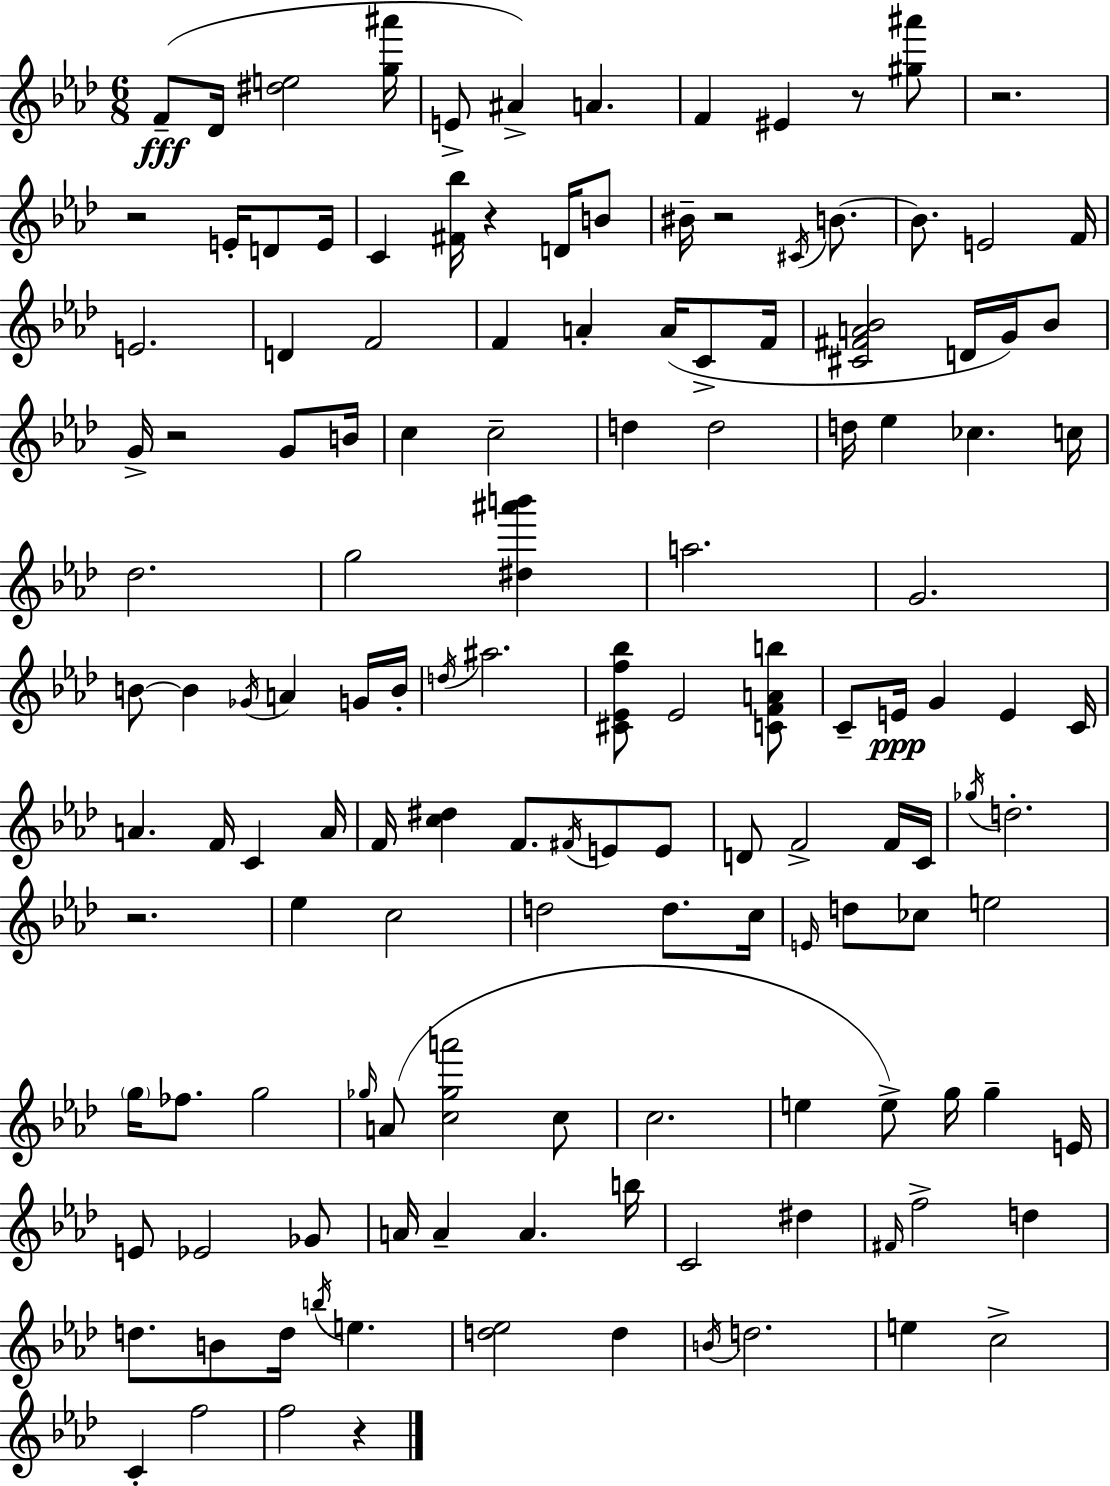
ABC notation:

X:1
T:
M:6/8
L:1/8
K:Fm
(!fff!!tenuto!F D/2 [^d=e]4 [g^a']/2 | !accent!=E !accent!^A2) =A3 | F2 ^E2 z [^g^a'] | z6 |
z4 .=E/2 =D =E/2 | C2 [^Fb]/2 z2 =D/2 =B | !tenuto!^B/2 z4 {/^C/2} =B3/2- | =B3/2 =E4 F/2 |
=E6 | =D2 F4 | F2 .=A2 (=A/2 !accent!C F/2 | [^C^F=AB]4 =D/2 G/2) B |
!accent!G/2 z4 G =B/2 | c2 !tenuto!c4 | =d2 =d4 | =d/2 e2 _c3 =c/2 |
d6 | g4 [^d^a'=b']2 | =a6 | G6 |
=B- =B2 {/_G/2} =A2 =G/2 .=B/2 | {/=d/2} ^a6 | [^CEfb] E4 [=CF=A=b] | !tenuto!C !ppp!=E/2 G2 =E2 C/2 |
=A3 F/2 C2 =A/2 | F/2 [c^d]2 F3/2 {/^F/2} =E =E | =D !accent!F4 F/2 C/2 | {/_g/2} .=d6 |
z6 | e2 c4 | =d4 =d3/2 c/2 | {=E/2} =d _c =e4 |
g/2 _f3/2 g4 | {_g/2} (=A [c_g=a']4 c | c6 | =e2 !accent!=e) g/2 !tenuto!g2 =E/2 |
=E _E4 _G | =A/2 !tenuto!=A2 =A3 =b/2 | C4 ^d2 | {^F/2} !accent!=f4 =d2 |
=d3/2 =B =d/2 {/=b/2} =e3 | [=de]4 =d2 | {/=B/2} =d6 | =e2 !accent!c4 |
.C2 f4 | f4 z2 |]